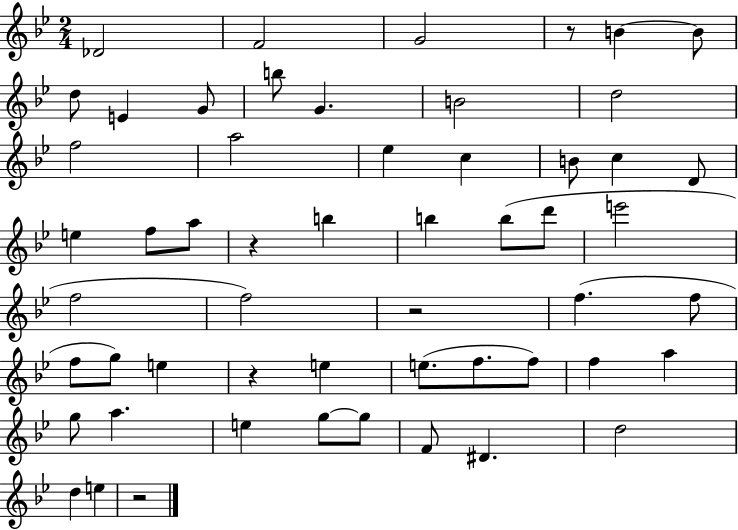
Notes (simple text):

Db4/h F4/h G4/h R/e B4/q B4/e D5/e E4/q G4/e B5/e G4/q. B4/h D5/h F5/h A5/h Eb5/q C5/q B4/e C5/q D4/e E5/q F5/e A5/e R/q B5/q B5/q B5/e D6/e E6/h F5/h F5/h R/h F5/q. F5/e F5/e G5/e E5/q R/q E5/q E5/e. F5/e. F5/e F5/q A5/q G5/e A5/q. E5/q G5/e G5/e F4/e D#4/q. D5/h D5/q E5/q R/h